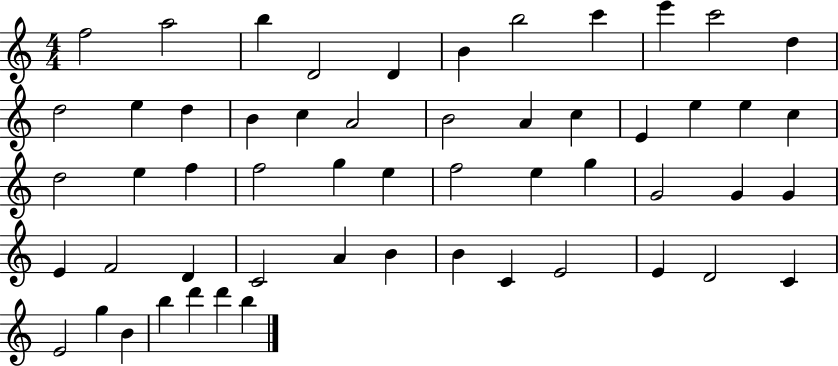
{
  \clef treble
  \numericTimeSignature
  \time 4/4
  \key c \major
  f''2 a''2 | b''4 d'2 d'4 | b'4 b''2 c'''4 | e'''4 c'''2 d''4 | \break d''2 e''4 d''4 | b'4 c''4 a'2 | b'2 a'4 c''4 | e'4 e''4 e''4 c''4 | \break d''2 e''4 f''4 | f''2 g''4 e''4 | f''2 e''4 g''4 | g'2 g'4 g'4 | \break e'4 f'2 d'4 | c'2 a'4 b'4 | b'4 c'4 e'2 | e'4 d'2 c'4 | \break e'2 g''4 b'4 | b''4 d'''4 d'''4 b''4 | \bar "|."
}